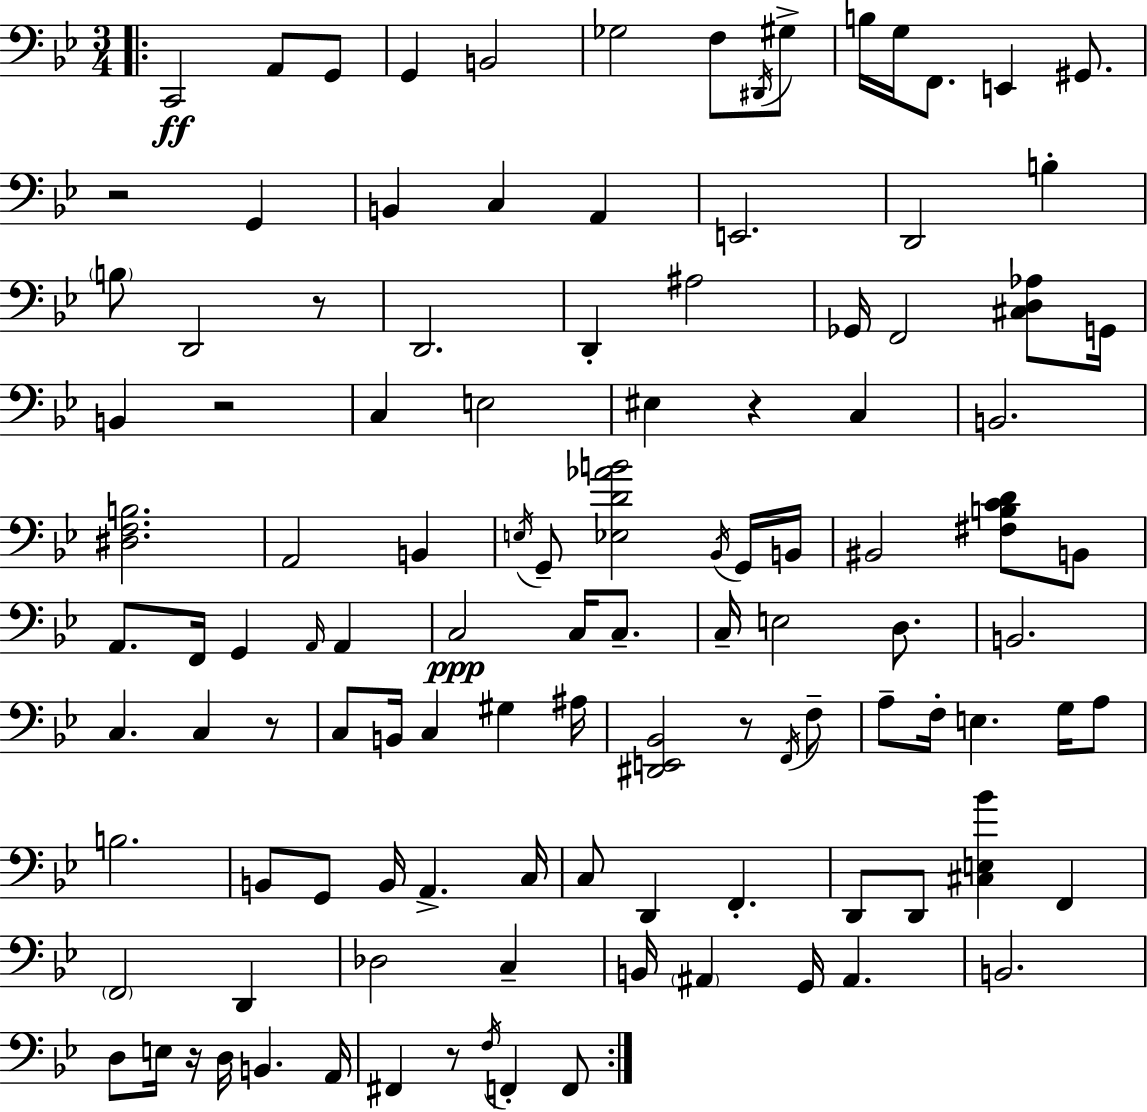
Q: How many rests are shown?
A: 8